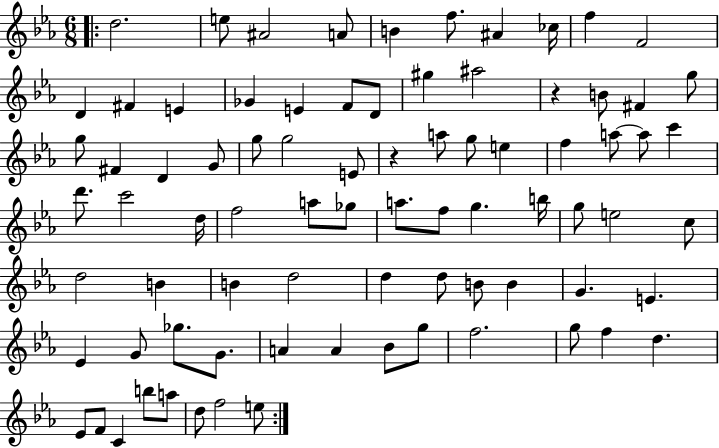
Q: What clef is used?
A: treble